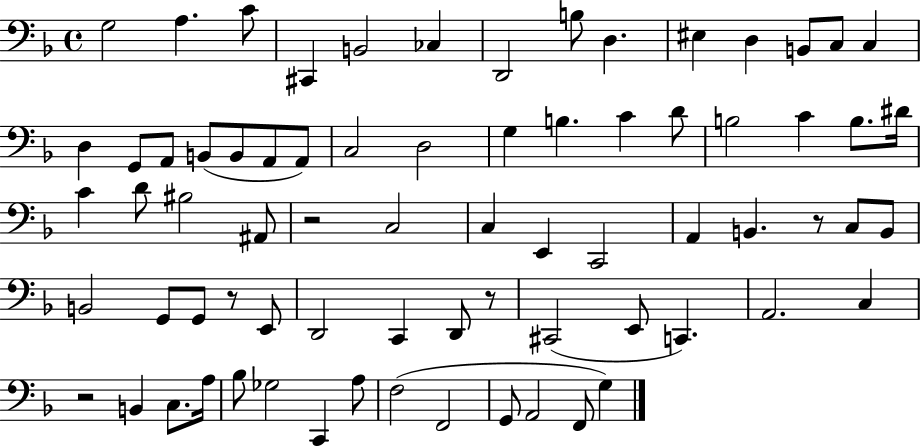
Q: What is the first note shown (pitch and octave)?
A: G3